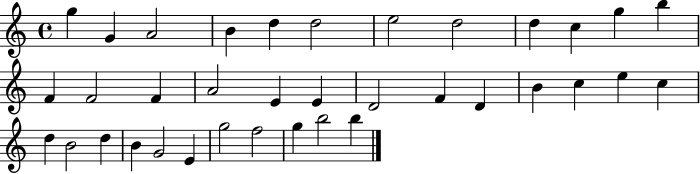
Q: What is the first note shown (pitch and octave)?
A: G5